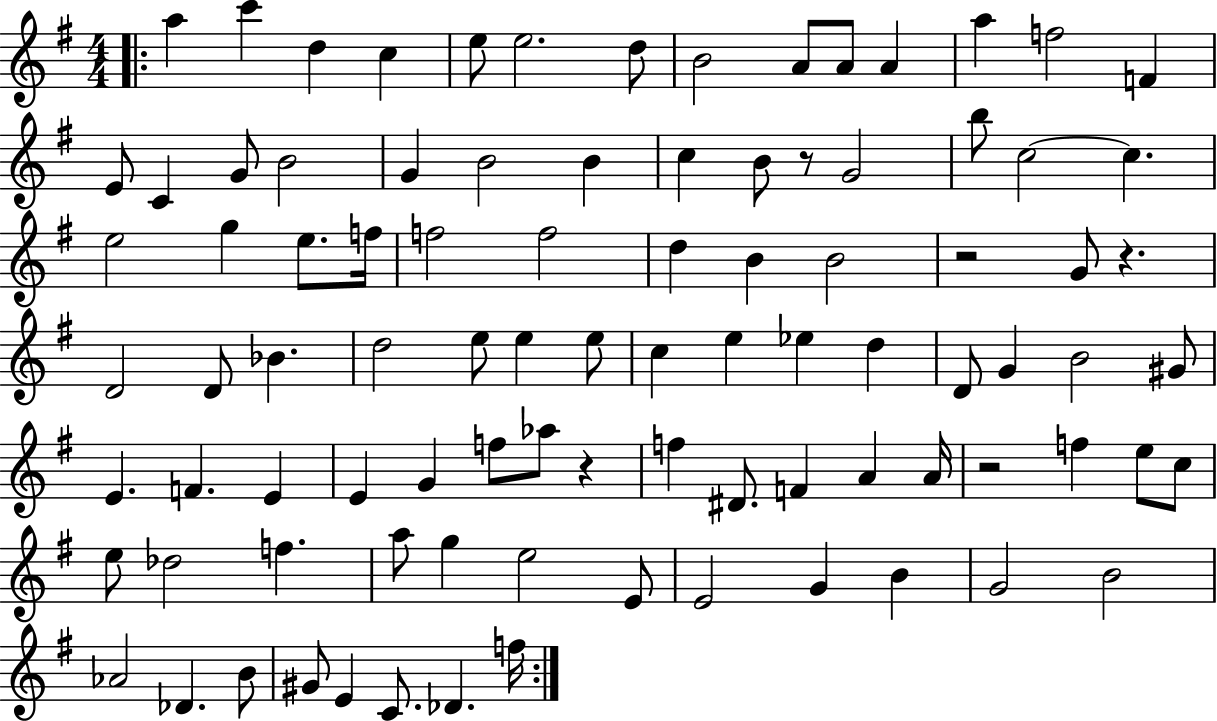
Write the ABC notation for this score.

X:1
T:
M:4/4
L:1/8
K:G
|: a2 c'2 d2 c2 | e e6 d | B4 A A A2 | a2 =f4 =F2 |
E C2 G B4 | G2 B4 B2 | c2 B z G4 | b c4- c3 |
e4 g2 e3/2 =f/2 | =f4 =f4 | d2 B2 B4 | z4 G z3 |
D4 D _B3 | d4 e e2 e | c2 e2 _e2 d2 | D G2 B4 ^G |
E3 =F3 E2 | E2 G2 =f _a z2 | =f2 ^D3/2 =F2 A2 A/2 | z4 =f2 e c |
e _d4 =f3 | a g2 e4 E | E4 G2 B2 | G4 B4 |
_A4 _D3 B | ^G E2 C3/2 _D3 =f/2 :|